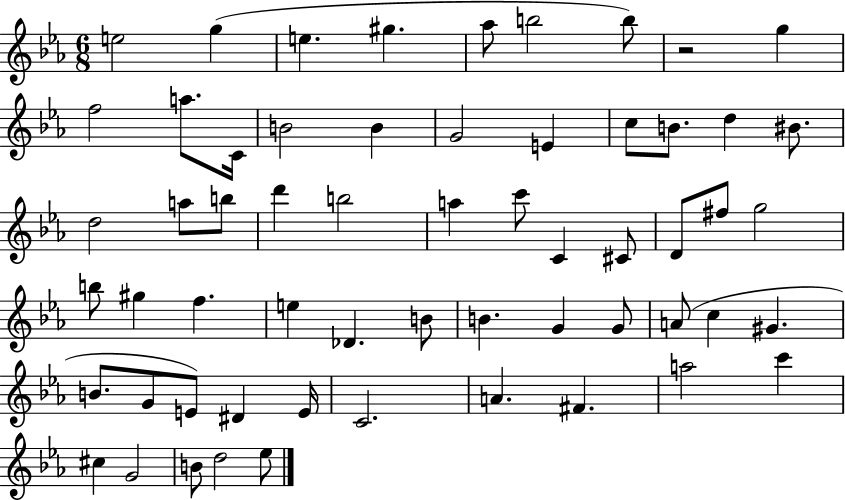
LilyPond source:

{
  \clef treble
  \numericTimeSignature
  \time 6/8
  \key ees \major
  e''2 g''4( | e''4. gis''4. | aes''8 b''2 b''8) | r2 g''4 | \break f''2 a''8. c'16 | b'2 b'4 | g'2 e'4 | c''8 b'8. d''4 bis'8. | \break d''2 a''8 b''8 | d'''4 b''2 | a''4 c'''8 c'4 cis'8 | d'8 fis''8 g''2 | \break b''8 gis''4 f''4. | e''4 des'4. b'8 | b'4. g'4 g'8 | a'8( c''4 gis'4. | \break b'8. g'8 e'8) dis'4 e'16 | c'2. | a'4. fis'4. | a''2 c'''4 | \break cis''4 g'2 | b'8 d''2 ees''8 | \bar "|."
}